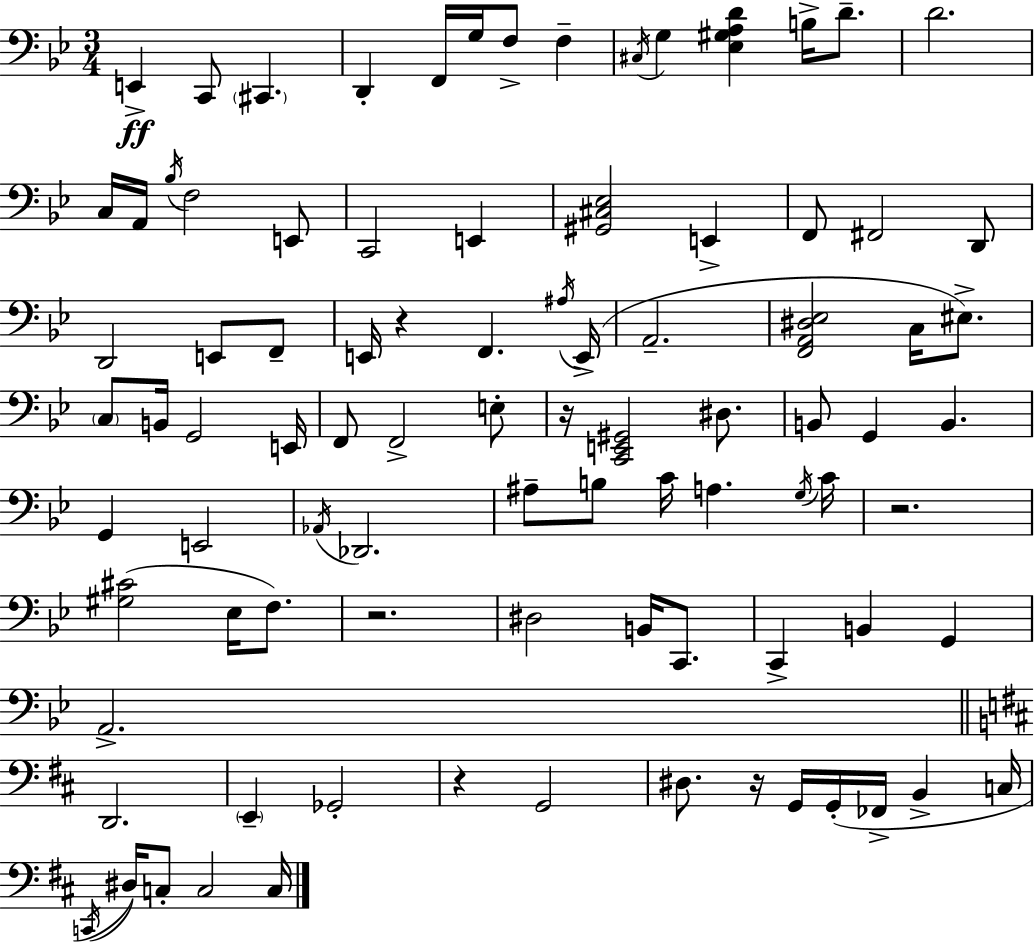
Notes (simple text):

E2/q C2/e C#2/q. D2/q F2/s G3/s F3/e F3/q {C#3/s} G3/q [Eb3,G#3,A3,D4]/q B3/s D4/e. D4/h. C3/s A2/s {Bb3/s} F3/h E2/e C2/h E2/q [G#2,C#3,Eb3]/h E2/q F2/e F#2/h D2/e D2/h E2/e F2/e E2/s R/q F2/q. {A#3/s} E2/s A2/h. [F2,A2,D#3,Eb3]/h C3/s E#3/e. C3/e B2/s G2/h E2/s F2/e F2/h E3/e R/s [C2,E2,G#2]/h D#3/e. B2/e G2/q B2/q. G2/q E2/h {Ab2/s} Db2/h. A#3/e B3/e C4/s A3/q. {G3/s} C4/s R/h. [G#3,C#4]/h Eb3/s F3/e. R/h. D#3/h B2/s C2/e. C2/q B2/q G2/q A2/h. D2/h. E2/q Gb2/h R/q G2/h D#3/e. R/s G2/s G2/s Fb2/s B2/q C3/s {C2/s} D#3/s C3/e C3/h C3/s